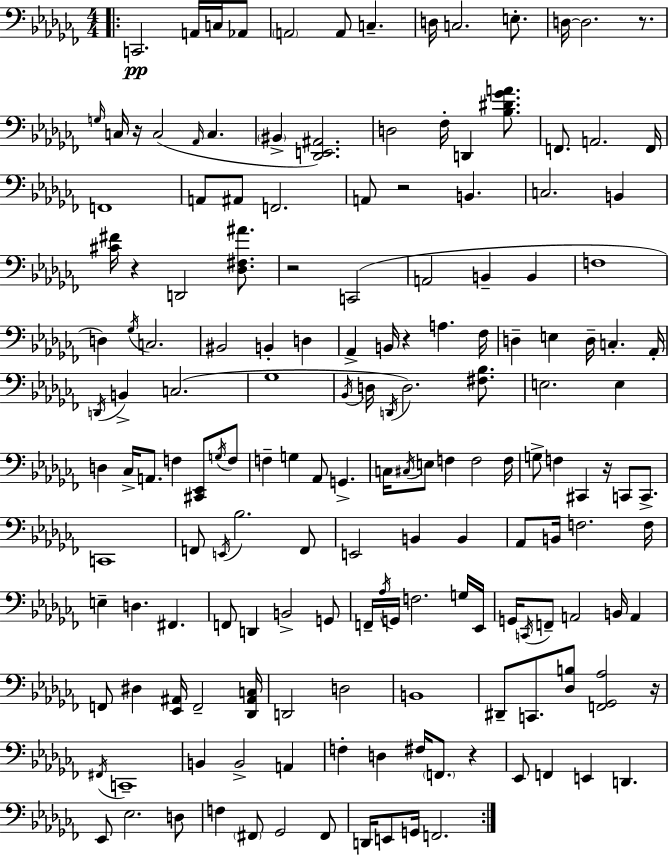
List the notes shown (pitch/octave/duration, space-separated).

C2/h. A2/s C3/s Ab2/e A2/h A2/e C3/q. D3/s C3/h. E3/e. D3/s D3/h. R/e. {G3/s} C3/s R/s C3/h {Ab2/s} C3/q. B#2/q [Db2,E2,A#2]/h. D3/h Fb3/s D2/q [Bb3,D#4,Gb4,A4]/e. F2/e. A2/h. F2/s F2/w A2/e A#2/e F2/h. A2/e R/h B2/q. C3/h. B2/q [C#4,F#4]/s R/q D2/h [Db3,F#3,A#4]/e. R/h C2/h A2/h B2/q B2/q F3/w D3/q {Gb3/s} C3/h. B#2/h B2/q D3/q Ab2/q B2/s R/q A3/q. Fb3/s D3/q E3/q D3/s C3/q. Ab2/s {D2/s} B2/q C3/h. Gb3/w {Bb2/s} D3/s {D2/s} D3/h. [F#3,Bb3]/e. E3/h. E3/q D3/q Cb3/s A2/e. F3/q [C#2,Eb2]/e {G3/s} F3/e F3/q G3/q Ab2/e G2/q. C3/s {C#3/s} E3/e F3/q F3/h F3/s G3/e F3/q C#2/q R/s C2/e C2/e. C2/w F2/e {E2/s} Bb3/h. F2/e E2/h B2/q B2/q Ab2/e B2/s F3/h. F3/s E3/q D3/q. F#2/q. F2/e D2/q B2/h G2/e F2/s {Ab3/s} G2/s F3/h. G3/s Eb2/s G2/s {C2/s} F2/e A2/h B2/s A2/q F2/e D#3/q [Eb2,A#2]/s F2/h [Db2,A#2,C3]/s D2/h D3/h B2/w D#2/e C2/e. [Db3,B3]/e [F2,Gb2,Ab3]/h R/s {F#2/s} C2/w B2/q B2/h A2/q F3/q D3/q F#3/s F2/e. R/q Eb2/e F2/q E2/q D2/q. Eb2/e Eb3/h. D3/e F3/q F#2/e Gb2/h F#2/e D2/s E2/e G2/s F2/h.